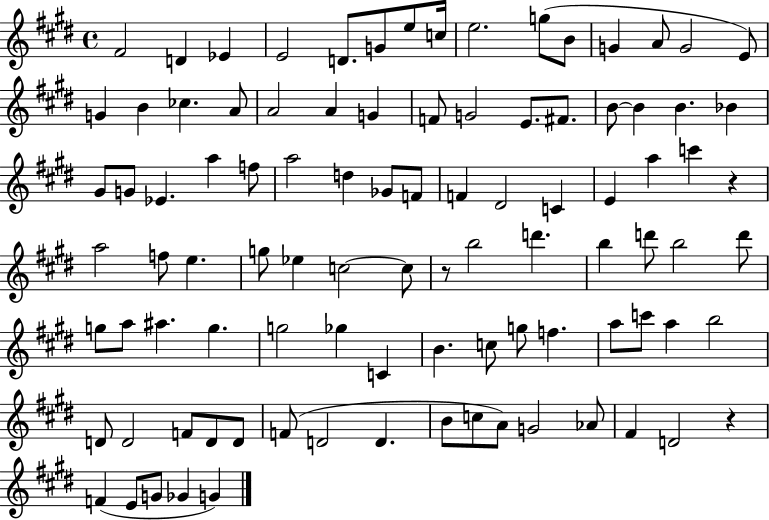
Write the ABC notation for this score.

X:1
T:
M:C
L:1/8
K:E
F4 =D2 _E2 | E4 =D3/2 =G e =c/2 | e6 (=g B | =G2 A =G4 E) |
=G2 B2 _c3 A | A4 A2 =G2 | =F =G4 E3/2 ^F3/2 | B- B2 B3 _B2 |
G =G _E3 a2 =f | a4 =d2 _G =F | =F2 D4 =C2 | E2 a2 =c'2 z2 |
a4 =f e3 | =g _e2 =c4- =c | z b4 =d'3 | b2 =d' b4 =d' |
=g a ^a3 =g3 | =g4 _g2 =C2 | B3 =c =g =f3 | a =c' a2 b4 |
=D =D4 =F =D =D | (=F =D4 =D3 | B =c A) =G4 _A | F2 =D4 z2 |
(=F2 E =G _G2 =G2) |]